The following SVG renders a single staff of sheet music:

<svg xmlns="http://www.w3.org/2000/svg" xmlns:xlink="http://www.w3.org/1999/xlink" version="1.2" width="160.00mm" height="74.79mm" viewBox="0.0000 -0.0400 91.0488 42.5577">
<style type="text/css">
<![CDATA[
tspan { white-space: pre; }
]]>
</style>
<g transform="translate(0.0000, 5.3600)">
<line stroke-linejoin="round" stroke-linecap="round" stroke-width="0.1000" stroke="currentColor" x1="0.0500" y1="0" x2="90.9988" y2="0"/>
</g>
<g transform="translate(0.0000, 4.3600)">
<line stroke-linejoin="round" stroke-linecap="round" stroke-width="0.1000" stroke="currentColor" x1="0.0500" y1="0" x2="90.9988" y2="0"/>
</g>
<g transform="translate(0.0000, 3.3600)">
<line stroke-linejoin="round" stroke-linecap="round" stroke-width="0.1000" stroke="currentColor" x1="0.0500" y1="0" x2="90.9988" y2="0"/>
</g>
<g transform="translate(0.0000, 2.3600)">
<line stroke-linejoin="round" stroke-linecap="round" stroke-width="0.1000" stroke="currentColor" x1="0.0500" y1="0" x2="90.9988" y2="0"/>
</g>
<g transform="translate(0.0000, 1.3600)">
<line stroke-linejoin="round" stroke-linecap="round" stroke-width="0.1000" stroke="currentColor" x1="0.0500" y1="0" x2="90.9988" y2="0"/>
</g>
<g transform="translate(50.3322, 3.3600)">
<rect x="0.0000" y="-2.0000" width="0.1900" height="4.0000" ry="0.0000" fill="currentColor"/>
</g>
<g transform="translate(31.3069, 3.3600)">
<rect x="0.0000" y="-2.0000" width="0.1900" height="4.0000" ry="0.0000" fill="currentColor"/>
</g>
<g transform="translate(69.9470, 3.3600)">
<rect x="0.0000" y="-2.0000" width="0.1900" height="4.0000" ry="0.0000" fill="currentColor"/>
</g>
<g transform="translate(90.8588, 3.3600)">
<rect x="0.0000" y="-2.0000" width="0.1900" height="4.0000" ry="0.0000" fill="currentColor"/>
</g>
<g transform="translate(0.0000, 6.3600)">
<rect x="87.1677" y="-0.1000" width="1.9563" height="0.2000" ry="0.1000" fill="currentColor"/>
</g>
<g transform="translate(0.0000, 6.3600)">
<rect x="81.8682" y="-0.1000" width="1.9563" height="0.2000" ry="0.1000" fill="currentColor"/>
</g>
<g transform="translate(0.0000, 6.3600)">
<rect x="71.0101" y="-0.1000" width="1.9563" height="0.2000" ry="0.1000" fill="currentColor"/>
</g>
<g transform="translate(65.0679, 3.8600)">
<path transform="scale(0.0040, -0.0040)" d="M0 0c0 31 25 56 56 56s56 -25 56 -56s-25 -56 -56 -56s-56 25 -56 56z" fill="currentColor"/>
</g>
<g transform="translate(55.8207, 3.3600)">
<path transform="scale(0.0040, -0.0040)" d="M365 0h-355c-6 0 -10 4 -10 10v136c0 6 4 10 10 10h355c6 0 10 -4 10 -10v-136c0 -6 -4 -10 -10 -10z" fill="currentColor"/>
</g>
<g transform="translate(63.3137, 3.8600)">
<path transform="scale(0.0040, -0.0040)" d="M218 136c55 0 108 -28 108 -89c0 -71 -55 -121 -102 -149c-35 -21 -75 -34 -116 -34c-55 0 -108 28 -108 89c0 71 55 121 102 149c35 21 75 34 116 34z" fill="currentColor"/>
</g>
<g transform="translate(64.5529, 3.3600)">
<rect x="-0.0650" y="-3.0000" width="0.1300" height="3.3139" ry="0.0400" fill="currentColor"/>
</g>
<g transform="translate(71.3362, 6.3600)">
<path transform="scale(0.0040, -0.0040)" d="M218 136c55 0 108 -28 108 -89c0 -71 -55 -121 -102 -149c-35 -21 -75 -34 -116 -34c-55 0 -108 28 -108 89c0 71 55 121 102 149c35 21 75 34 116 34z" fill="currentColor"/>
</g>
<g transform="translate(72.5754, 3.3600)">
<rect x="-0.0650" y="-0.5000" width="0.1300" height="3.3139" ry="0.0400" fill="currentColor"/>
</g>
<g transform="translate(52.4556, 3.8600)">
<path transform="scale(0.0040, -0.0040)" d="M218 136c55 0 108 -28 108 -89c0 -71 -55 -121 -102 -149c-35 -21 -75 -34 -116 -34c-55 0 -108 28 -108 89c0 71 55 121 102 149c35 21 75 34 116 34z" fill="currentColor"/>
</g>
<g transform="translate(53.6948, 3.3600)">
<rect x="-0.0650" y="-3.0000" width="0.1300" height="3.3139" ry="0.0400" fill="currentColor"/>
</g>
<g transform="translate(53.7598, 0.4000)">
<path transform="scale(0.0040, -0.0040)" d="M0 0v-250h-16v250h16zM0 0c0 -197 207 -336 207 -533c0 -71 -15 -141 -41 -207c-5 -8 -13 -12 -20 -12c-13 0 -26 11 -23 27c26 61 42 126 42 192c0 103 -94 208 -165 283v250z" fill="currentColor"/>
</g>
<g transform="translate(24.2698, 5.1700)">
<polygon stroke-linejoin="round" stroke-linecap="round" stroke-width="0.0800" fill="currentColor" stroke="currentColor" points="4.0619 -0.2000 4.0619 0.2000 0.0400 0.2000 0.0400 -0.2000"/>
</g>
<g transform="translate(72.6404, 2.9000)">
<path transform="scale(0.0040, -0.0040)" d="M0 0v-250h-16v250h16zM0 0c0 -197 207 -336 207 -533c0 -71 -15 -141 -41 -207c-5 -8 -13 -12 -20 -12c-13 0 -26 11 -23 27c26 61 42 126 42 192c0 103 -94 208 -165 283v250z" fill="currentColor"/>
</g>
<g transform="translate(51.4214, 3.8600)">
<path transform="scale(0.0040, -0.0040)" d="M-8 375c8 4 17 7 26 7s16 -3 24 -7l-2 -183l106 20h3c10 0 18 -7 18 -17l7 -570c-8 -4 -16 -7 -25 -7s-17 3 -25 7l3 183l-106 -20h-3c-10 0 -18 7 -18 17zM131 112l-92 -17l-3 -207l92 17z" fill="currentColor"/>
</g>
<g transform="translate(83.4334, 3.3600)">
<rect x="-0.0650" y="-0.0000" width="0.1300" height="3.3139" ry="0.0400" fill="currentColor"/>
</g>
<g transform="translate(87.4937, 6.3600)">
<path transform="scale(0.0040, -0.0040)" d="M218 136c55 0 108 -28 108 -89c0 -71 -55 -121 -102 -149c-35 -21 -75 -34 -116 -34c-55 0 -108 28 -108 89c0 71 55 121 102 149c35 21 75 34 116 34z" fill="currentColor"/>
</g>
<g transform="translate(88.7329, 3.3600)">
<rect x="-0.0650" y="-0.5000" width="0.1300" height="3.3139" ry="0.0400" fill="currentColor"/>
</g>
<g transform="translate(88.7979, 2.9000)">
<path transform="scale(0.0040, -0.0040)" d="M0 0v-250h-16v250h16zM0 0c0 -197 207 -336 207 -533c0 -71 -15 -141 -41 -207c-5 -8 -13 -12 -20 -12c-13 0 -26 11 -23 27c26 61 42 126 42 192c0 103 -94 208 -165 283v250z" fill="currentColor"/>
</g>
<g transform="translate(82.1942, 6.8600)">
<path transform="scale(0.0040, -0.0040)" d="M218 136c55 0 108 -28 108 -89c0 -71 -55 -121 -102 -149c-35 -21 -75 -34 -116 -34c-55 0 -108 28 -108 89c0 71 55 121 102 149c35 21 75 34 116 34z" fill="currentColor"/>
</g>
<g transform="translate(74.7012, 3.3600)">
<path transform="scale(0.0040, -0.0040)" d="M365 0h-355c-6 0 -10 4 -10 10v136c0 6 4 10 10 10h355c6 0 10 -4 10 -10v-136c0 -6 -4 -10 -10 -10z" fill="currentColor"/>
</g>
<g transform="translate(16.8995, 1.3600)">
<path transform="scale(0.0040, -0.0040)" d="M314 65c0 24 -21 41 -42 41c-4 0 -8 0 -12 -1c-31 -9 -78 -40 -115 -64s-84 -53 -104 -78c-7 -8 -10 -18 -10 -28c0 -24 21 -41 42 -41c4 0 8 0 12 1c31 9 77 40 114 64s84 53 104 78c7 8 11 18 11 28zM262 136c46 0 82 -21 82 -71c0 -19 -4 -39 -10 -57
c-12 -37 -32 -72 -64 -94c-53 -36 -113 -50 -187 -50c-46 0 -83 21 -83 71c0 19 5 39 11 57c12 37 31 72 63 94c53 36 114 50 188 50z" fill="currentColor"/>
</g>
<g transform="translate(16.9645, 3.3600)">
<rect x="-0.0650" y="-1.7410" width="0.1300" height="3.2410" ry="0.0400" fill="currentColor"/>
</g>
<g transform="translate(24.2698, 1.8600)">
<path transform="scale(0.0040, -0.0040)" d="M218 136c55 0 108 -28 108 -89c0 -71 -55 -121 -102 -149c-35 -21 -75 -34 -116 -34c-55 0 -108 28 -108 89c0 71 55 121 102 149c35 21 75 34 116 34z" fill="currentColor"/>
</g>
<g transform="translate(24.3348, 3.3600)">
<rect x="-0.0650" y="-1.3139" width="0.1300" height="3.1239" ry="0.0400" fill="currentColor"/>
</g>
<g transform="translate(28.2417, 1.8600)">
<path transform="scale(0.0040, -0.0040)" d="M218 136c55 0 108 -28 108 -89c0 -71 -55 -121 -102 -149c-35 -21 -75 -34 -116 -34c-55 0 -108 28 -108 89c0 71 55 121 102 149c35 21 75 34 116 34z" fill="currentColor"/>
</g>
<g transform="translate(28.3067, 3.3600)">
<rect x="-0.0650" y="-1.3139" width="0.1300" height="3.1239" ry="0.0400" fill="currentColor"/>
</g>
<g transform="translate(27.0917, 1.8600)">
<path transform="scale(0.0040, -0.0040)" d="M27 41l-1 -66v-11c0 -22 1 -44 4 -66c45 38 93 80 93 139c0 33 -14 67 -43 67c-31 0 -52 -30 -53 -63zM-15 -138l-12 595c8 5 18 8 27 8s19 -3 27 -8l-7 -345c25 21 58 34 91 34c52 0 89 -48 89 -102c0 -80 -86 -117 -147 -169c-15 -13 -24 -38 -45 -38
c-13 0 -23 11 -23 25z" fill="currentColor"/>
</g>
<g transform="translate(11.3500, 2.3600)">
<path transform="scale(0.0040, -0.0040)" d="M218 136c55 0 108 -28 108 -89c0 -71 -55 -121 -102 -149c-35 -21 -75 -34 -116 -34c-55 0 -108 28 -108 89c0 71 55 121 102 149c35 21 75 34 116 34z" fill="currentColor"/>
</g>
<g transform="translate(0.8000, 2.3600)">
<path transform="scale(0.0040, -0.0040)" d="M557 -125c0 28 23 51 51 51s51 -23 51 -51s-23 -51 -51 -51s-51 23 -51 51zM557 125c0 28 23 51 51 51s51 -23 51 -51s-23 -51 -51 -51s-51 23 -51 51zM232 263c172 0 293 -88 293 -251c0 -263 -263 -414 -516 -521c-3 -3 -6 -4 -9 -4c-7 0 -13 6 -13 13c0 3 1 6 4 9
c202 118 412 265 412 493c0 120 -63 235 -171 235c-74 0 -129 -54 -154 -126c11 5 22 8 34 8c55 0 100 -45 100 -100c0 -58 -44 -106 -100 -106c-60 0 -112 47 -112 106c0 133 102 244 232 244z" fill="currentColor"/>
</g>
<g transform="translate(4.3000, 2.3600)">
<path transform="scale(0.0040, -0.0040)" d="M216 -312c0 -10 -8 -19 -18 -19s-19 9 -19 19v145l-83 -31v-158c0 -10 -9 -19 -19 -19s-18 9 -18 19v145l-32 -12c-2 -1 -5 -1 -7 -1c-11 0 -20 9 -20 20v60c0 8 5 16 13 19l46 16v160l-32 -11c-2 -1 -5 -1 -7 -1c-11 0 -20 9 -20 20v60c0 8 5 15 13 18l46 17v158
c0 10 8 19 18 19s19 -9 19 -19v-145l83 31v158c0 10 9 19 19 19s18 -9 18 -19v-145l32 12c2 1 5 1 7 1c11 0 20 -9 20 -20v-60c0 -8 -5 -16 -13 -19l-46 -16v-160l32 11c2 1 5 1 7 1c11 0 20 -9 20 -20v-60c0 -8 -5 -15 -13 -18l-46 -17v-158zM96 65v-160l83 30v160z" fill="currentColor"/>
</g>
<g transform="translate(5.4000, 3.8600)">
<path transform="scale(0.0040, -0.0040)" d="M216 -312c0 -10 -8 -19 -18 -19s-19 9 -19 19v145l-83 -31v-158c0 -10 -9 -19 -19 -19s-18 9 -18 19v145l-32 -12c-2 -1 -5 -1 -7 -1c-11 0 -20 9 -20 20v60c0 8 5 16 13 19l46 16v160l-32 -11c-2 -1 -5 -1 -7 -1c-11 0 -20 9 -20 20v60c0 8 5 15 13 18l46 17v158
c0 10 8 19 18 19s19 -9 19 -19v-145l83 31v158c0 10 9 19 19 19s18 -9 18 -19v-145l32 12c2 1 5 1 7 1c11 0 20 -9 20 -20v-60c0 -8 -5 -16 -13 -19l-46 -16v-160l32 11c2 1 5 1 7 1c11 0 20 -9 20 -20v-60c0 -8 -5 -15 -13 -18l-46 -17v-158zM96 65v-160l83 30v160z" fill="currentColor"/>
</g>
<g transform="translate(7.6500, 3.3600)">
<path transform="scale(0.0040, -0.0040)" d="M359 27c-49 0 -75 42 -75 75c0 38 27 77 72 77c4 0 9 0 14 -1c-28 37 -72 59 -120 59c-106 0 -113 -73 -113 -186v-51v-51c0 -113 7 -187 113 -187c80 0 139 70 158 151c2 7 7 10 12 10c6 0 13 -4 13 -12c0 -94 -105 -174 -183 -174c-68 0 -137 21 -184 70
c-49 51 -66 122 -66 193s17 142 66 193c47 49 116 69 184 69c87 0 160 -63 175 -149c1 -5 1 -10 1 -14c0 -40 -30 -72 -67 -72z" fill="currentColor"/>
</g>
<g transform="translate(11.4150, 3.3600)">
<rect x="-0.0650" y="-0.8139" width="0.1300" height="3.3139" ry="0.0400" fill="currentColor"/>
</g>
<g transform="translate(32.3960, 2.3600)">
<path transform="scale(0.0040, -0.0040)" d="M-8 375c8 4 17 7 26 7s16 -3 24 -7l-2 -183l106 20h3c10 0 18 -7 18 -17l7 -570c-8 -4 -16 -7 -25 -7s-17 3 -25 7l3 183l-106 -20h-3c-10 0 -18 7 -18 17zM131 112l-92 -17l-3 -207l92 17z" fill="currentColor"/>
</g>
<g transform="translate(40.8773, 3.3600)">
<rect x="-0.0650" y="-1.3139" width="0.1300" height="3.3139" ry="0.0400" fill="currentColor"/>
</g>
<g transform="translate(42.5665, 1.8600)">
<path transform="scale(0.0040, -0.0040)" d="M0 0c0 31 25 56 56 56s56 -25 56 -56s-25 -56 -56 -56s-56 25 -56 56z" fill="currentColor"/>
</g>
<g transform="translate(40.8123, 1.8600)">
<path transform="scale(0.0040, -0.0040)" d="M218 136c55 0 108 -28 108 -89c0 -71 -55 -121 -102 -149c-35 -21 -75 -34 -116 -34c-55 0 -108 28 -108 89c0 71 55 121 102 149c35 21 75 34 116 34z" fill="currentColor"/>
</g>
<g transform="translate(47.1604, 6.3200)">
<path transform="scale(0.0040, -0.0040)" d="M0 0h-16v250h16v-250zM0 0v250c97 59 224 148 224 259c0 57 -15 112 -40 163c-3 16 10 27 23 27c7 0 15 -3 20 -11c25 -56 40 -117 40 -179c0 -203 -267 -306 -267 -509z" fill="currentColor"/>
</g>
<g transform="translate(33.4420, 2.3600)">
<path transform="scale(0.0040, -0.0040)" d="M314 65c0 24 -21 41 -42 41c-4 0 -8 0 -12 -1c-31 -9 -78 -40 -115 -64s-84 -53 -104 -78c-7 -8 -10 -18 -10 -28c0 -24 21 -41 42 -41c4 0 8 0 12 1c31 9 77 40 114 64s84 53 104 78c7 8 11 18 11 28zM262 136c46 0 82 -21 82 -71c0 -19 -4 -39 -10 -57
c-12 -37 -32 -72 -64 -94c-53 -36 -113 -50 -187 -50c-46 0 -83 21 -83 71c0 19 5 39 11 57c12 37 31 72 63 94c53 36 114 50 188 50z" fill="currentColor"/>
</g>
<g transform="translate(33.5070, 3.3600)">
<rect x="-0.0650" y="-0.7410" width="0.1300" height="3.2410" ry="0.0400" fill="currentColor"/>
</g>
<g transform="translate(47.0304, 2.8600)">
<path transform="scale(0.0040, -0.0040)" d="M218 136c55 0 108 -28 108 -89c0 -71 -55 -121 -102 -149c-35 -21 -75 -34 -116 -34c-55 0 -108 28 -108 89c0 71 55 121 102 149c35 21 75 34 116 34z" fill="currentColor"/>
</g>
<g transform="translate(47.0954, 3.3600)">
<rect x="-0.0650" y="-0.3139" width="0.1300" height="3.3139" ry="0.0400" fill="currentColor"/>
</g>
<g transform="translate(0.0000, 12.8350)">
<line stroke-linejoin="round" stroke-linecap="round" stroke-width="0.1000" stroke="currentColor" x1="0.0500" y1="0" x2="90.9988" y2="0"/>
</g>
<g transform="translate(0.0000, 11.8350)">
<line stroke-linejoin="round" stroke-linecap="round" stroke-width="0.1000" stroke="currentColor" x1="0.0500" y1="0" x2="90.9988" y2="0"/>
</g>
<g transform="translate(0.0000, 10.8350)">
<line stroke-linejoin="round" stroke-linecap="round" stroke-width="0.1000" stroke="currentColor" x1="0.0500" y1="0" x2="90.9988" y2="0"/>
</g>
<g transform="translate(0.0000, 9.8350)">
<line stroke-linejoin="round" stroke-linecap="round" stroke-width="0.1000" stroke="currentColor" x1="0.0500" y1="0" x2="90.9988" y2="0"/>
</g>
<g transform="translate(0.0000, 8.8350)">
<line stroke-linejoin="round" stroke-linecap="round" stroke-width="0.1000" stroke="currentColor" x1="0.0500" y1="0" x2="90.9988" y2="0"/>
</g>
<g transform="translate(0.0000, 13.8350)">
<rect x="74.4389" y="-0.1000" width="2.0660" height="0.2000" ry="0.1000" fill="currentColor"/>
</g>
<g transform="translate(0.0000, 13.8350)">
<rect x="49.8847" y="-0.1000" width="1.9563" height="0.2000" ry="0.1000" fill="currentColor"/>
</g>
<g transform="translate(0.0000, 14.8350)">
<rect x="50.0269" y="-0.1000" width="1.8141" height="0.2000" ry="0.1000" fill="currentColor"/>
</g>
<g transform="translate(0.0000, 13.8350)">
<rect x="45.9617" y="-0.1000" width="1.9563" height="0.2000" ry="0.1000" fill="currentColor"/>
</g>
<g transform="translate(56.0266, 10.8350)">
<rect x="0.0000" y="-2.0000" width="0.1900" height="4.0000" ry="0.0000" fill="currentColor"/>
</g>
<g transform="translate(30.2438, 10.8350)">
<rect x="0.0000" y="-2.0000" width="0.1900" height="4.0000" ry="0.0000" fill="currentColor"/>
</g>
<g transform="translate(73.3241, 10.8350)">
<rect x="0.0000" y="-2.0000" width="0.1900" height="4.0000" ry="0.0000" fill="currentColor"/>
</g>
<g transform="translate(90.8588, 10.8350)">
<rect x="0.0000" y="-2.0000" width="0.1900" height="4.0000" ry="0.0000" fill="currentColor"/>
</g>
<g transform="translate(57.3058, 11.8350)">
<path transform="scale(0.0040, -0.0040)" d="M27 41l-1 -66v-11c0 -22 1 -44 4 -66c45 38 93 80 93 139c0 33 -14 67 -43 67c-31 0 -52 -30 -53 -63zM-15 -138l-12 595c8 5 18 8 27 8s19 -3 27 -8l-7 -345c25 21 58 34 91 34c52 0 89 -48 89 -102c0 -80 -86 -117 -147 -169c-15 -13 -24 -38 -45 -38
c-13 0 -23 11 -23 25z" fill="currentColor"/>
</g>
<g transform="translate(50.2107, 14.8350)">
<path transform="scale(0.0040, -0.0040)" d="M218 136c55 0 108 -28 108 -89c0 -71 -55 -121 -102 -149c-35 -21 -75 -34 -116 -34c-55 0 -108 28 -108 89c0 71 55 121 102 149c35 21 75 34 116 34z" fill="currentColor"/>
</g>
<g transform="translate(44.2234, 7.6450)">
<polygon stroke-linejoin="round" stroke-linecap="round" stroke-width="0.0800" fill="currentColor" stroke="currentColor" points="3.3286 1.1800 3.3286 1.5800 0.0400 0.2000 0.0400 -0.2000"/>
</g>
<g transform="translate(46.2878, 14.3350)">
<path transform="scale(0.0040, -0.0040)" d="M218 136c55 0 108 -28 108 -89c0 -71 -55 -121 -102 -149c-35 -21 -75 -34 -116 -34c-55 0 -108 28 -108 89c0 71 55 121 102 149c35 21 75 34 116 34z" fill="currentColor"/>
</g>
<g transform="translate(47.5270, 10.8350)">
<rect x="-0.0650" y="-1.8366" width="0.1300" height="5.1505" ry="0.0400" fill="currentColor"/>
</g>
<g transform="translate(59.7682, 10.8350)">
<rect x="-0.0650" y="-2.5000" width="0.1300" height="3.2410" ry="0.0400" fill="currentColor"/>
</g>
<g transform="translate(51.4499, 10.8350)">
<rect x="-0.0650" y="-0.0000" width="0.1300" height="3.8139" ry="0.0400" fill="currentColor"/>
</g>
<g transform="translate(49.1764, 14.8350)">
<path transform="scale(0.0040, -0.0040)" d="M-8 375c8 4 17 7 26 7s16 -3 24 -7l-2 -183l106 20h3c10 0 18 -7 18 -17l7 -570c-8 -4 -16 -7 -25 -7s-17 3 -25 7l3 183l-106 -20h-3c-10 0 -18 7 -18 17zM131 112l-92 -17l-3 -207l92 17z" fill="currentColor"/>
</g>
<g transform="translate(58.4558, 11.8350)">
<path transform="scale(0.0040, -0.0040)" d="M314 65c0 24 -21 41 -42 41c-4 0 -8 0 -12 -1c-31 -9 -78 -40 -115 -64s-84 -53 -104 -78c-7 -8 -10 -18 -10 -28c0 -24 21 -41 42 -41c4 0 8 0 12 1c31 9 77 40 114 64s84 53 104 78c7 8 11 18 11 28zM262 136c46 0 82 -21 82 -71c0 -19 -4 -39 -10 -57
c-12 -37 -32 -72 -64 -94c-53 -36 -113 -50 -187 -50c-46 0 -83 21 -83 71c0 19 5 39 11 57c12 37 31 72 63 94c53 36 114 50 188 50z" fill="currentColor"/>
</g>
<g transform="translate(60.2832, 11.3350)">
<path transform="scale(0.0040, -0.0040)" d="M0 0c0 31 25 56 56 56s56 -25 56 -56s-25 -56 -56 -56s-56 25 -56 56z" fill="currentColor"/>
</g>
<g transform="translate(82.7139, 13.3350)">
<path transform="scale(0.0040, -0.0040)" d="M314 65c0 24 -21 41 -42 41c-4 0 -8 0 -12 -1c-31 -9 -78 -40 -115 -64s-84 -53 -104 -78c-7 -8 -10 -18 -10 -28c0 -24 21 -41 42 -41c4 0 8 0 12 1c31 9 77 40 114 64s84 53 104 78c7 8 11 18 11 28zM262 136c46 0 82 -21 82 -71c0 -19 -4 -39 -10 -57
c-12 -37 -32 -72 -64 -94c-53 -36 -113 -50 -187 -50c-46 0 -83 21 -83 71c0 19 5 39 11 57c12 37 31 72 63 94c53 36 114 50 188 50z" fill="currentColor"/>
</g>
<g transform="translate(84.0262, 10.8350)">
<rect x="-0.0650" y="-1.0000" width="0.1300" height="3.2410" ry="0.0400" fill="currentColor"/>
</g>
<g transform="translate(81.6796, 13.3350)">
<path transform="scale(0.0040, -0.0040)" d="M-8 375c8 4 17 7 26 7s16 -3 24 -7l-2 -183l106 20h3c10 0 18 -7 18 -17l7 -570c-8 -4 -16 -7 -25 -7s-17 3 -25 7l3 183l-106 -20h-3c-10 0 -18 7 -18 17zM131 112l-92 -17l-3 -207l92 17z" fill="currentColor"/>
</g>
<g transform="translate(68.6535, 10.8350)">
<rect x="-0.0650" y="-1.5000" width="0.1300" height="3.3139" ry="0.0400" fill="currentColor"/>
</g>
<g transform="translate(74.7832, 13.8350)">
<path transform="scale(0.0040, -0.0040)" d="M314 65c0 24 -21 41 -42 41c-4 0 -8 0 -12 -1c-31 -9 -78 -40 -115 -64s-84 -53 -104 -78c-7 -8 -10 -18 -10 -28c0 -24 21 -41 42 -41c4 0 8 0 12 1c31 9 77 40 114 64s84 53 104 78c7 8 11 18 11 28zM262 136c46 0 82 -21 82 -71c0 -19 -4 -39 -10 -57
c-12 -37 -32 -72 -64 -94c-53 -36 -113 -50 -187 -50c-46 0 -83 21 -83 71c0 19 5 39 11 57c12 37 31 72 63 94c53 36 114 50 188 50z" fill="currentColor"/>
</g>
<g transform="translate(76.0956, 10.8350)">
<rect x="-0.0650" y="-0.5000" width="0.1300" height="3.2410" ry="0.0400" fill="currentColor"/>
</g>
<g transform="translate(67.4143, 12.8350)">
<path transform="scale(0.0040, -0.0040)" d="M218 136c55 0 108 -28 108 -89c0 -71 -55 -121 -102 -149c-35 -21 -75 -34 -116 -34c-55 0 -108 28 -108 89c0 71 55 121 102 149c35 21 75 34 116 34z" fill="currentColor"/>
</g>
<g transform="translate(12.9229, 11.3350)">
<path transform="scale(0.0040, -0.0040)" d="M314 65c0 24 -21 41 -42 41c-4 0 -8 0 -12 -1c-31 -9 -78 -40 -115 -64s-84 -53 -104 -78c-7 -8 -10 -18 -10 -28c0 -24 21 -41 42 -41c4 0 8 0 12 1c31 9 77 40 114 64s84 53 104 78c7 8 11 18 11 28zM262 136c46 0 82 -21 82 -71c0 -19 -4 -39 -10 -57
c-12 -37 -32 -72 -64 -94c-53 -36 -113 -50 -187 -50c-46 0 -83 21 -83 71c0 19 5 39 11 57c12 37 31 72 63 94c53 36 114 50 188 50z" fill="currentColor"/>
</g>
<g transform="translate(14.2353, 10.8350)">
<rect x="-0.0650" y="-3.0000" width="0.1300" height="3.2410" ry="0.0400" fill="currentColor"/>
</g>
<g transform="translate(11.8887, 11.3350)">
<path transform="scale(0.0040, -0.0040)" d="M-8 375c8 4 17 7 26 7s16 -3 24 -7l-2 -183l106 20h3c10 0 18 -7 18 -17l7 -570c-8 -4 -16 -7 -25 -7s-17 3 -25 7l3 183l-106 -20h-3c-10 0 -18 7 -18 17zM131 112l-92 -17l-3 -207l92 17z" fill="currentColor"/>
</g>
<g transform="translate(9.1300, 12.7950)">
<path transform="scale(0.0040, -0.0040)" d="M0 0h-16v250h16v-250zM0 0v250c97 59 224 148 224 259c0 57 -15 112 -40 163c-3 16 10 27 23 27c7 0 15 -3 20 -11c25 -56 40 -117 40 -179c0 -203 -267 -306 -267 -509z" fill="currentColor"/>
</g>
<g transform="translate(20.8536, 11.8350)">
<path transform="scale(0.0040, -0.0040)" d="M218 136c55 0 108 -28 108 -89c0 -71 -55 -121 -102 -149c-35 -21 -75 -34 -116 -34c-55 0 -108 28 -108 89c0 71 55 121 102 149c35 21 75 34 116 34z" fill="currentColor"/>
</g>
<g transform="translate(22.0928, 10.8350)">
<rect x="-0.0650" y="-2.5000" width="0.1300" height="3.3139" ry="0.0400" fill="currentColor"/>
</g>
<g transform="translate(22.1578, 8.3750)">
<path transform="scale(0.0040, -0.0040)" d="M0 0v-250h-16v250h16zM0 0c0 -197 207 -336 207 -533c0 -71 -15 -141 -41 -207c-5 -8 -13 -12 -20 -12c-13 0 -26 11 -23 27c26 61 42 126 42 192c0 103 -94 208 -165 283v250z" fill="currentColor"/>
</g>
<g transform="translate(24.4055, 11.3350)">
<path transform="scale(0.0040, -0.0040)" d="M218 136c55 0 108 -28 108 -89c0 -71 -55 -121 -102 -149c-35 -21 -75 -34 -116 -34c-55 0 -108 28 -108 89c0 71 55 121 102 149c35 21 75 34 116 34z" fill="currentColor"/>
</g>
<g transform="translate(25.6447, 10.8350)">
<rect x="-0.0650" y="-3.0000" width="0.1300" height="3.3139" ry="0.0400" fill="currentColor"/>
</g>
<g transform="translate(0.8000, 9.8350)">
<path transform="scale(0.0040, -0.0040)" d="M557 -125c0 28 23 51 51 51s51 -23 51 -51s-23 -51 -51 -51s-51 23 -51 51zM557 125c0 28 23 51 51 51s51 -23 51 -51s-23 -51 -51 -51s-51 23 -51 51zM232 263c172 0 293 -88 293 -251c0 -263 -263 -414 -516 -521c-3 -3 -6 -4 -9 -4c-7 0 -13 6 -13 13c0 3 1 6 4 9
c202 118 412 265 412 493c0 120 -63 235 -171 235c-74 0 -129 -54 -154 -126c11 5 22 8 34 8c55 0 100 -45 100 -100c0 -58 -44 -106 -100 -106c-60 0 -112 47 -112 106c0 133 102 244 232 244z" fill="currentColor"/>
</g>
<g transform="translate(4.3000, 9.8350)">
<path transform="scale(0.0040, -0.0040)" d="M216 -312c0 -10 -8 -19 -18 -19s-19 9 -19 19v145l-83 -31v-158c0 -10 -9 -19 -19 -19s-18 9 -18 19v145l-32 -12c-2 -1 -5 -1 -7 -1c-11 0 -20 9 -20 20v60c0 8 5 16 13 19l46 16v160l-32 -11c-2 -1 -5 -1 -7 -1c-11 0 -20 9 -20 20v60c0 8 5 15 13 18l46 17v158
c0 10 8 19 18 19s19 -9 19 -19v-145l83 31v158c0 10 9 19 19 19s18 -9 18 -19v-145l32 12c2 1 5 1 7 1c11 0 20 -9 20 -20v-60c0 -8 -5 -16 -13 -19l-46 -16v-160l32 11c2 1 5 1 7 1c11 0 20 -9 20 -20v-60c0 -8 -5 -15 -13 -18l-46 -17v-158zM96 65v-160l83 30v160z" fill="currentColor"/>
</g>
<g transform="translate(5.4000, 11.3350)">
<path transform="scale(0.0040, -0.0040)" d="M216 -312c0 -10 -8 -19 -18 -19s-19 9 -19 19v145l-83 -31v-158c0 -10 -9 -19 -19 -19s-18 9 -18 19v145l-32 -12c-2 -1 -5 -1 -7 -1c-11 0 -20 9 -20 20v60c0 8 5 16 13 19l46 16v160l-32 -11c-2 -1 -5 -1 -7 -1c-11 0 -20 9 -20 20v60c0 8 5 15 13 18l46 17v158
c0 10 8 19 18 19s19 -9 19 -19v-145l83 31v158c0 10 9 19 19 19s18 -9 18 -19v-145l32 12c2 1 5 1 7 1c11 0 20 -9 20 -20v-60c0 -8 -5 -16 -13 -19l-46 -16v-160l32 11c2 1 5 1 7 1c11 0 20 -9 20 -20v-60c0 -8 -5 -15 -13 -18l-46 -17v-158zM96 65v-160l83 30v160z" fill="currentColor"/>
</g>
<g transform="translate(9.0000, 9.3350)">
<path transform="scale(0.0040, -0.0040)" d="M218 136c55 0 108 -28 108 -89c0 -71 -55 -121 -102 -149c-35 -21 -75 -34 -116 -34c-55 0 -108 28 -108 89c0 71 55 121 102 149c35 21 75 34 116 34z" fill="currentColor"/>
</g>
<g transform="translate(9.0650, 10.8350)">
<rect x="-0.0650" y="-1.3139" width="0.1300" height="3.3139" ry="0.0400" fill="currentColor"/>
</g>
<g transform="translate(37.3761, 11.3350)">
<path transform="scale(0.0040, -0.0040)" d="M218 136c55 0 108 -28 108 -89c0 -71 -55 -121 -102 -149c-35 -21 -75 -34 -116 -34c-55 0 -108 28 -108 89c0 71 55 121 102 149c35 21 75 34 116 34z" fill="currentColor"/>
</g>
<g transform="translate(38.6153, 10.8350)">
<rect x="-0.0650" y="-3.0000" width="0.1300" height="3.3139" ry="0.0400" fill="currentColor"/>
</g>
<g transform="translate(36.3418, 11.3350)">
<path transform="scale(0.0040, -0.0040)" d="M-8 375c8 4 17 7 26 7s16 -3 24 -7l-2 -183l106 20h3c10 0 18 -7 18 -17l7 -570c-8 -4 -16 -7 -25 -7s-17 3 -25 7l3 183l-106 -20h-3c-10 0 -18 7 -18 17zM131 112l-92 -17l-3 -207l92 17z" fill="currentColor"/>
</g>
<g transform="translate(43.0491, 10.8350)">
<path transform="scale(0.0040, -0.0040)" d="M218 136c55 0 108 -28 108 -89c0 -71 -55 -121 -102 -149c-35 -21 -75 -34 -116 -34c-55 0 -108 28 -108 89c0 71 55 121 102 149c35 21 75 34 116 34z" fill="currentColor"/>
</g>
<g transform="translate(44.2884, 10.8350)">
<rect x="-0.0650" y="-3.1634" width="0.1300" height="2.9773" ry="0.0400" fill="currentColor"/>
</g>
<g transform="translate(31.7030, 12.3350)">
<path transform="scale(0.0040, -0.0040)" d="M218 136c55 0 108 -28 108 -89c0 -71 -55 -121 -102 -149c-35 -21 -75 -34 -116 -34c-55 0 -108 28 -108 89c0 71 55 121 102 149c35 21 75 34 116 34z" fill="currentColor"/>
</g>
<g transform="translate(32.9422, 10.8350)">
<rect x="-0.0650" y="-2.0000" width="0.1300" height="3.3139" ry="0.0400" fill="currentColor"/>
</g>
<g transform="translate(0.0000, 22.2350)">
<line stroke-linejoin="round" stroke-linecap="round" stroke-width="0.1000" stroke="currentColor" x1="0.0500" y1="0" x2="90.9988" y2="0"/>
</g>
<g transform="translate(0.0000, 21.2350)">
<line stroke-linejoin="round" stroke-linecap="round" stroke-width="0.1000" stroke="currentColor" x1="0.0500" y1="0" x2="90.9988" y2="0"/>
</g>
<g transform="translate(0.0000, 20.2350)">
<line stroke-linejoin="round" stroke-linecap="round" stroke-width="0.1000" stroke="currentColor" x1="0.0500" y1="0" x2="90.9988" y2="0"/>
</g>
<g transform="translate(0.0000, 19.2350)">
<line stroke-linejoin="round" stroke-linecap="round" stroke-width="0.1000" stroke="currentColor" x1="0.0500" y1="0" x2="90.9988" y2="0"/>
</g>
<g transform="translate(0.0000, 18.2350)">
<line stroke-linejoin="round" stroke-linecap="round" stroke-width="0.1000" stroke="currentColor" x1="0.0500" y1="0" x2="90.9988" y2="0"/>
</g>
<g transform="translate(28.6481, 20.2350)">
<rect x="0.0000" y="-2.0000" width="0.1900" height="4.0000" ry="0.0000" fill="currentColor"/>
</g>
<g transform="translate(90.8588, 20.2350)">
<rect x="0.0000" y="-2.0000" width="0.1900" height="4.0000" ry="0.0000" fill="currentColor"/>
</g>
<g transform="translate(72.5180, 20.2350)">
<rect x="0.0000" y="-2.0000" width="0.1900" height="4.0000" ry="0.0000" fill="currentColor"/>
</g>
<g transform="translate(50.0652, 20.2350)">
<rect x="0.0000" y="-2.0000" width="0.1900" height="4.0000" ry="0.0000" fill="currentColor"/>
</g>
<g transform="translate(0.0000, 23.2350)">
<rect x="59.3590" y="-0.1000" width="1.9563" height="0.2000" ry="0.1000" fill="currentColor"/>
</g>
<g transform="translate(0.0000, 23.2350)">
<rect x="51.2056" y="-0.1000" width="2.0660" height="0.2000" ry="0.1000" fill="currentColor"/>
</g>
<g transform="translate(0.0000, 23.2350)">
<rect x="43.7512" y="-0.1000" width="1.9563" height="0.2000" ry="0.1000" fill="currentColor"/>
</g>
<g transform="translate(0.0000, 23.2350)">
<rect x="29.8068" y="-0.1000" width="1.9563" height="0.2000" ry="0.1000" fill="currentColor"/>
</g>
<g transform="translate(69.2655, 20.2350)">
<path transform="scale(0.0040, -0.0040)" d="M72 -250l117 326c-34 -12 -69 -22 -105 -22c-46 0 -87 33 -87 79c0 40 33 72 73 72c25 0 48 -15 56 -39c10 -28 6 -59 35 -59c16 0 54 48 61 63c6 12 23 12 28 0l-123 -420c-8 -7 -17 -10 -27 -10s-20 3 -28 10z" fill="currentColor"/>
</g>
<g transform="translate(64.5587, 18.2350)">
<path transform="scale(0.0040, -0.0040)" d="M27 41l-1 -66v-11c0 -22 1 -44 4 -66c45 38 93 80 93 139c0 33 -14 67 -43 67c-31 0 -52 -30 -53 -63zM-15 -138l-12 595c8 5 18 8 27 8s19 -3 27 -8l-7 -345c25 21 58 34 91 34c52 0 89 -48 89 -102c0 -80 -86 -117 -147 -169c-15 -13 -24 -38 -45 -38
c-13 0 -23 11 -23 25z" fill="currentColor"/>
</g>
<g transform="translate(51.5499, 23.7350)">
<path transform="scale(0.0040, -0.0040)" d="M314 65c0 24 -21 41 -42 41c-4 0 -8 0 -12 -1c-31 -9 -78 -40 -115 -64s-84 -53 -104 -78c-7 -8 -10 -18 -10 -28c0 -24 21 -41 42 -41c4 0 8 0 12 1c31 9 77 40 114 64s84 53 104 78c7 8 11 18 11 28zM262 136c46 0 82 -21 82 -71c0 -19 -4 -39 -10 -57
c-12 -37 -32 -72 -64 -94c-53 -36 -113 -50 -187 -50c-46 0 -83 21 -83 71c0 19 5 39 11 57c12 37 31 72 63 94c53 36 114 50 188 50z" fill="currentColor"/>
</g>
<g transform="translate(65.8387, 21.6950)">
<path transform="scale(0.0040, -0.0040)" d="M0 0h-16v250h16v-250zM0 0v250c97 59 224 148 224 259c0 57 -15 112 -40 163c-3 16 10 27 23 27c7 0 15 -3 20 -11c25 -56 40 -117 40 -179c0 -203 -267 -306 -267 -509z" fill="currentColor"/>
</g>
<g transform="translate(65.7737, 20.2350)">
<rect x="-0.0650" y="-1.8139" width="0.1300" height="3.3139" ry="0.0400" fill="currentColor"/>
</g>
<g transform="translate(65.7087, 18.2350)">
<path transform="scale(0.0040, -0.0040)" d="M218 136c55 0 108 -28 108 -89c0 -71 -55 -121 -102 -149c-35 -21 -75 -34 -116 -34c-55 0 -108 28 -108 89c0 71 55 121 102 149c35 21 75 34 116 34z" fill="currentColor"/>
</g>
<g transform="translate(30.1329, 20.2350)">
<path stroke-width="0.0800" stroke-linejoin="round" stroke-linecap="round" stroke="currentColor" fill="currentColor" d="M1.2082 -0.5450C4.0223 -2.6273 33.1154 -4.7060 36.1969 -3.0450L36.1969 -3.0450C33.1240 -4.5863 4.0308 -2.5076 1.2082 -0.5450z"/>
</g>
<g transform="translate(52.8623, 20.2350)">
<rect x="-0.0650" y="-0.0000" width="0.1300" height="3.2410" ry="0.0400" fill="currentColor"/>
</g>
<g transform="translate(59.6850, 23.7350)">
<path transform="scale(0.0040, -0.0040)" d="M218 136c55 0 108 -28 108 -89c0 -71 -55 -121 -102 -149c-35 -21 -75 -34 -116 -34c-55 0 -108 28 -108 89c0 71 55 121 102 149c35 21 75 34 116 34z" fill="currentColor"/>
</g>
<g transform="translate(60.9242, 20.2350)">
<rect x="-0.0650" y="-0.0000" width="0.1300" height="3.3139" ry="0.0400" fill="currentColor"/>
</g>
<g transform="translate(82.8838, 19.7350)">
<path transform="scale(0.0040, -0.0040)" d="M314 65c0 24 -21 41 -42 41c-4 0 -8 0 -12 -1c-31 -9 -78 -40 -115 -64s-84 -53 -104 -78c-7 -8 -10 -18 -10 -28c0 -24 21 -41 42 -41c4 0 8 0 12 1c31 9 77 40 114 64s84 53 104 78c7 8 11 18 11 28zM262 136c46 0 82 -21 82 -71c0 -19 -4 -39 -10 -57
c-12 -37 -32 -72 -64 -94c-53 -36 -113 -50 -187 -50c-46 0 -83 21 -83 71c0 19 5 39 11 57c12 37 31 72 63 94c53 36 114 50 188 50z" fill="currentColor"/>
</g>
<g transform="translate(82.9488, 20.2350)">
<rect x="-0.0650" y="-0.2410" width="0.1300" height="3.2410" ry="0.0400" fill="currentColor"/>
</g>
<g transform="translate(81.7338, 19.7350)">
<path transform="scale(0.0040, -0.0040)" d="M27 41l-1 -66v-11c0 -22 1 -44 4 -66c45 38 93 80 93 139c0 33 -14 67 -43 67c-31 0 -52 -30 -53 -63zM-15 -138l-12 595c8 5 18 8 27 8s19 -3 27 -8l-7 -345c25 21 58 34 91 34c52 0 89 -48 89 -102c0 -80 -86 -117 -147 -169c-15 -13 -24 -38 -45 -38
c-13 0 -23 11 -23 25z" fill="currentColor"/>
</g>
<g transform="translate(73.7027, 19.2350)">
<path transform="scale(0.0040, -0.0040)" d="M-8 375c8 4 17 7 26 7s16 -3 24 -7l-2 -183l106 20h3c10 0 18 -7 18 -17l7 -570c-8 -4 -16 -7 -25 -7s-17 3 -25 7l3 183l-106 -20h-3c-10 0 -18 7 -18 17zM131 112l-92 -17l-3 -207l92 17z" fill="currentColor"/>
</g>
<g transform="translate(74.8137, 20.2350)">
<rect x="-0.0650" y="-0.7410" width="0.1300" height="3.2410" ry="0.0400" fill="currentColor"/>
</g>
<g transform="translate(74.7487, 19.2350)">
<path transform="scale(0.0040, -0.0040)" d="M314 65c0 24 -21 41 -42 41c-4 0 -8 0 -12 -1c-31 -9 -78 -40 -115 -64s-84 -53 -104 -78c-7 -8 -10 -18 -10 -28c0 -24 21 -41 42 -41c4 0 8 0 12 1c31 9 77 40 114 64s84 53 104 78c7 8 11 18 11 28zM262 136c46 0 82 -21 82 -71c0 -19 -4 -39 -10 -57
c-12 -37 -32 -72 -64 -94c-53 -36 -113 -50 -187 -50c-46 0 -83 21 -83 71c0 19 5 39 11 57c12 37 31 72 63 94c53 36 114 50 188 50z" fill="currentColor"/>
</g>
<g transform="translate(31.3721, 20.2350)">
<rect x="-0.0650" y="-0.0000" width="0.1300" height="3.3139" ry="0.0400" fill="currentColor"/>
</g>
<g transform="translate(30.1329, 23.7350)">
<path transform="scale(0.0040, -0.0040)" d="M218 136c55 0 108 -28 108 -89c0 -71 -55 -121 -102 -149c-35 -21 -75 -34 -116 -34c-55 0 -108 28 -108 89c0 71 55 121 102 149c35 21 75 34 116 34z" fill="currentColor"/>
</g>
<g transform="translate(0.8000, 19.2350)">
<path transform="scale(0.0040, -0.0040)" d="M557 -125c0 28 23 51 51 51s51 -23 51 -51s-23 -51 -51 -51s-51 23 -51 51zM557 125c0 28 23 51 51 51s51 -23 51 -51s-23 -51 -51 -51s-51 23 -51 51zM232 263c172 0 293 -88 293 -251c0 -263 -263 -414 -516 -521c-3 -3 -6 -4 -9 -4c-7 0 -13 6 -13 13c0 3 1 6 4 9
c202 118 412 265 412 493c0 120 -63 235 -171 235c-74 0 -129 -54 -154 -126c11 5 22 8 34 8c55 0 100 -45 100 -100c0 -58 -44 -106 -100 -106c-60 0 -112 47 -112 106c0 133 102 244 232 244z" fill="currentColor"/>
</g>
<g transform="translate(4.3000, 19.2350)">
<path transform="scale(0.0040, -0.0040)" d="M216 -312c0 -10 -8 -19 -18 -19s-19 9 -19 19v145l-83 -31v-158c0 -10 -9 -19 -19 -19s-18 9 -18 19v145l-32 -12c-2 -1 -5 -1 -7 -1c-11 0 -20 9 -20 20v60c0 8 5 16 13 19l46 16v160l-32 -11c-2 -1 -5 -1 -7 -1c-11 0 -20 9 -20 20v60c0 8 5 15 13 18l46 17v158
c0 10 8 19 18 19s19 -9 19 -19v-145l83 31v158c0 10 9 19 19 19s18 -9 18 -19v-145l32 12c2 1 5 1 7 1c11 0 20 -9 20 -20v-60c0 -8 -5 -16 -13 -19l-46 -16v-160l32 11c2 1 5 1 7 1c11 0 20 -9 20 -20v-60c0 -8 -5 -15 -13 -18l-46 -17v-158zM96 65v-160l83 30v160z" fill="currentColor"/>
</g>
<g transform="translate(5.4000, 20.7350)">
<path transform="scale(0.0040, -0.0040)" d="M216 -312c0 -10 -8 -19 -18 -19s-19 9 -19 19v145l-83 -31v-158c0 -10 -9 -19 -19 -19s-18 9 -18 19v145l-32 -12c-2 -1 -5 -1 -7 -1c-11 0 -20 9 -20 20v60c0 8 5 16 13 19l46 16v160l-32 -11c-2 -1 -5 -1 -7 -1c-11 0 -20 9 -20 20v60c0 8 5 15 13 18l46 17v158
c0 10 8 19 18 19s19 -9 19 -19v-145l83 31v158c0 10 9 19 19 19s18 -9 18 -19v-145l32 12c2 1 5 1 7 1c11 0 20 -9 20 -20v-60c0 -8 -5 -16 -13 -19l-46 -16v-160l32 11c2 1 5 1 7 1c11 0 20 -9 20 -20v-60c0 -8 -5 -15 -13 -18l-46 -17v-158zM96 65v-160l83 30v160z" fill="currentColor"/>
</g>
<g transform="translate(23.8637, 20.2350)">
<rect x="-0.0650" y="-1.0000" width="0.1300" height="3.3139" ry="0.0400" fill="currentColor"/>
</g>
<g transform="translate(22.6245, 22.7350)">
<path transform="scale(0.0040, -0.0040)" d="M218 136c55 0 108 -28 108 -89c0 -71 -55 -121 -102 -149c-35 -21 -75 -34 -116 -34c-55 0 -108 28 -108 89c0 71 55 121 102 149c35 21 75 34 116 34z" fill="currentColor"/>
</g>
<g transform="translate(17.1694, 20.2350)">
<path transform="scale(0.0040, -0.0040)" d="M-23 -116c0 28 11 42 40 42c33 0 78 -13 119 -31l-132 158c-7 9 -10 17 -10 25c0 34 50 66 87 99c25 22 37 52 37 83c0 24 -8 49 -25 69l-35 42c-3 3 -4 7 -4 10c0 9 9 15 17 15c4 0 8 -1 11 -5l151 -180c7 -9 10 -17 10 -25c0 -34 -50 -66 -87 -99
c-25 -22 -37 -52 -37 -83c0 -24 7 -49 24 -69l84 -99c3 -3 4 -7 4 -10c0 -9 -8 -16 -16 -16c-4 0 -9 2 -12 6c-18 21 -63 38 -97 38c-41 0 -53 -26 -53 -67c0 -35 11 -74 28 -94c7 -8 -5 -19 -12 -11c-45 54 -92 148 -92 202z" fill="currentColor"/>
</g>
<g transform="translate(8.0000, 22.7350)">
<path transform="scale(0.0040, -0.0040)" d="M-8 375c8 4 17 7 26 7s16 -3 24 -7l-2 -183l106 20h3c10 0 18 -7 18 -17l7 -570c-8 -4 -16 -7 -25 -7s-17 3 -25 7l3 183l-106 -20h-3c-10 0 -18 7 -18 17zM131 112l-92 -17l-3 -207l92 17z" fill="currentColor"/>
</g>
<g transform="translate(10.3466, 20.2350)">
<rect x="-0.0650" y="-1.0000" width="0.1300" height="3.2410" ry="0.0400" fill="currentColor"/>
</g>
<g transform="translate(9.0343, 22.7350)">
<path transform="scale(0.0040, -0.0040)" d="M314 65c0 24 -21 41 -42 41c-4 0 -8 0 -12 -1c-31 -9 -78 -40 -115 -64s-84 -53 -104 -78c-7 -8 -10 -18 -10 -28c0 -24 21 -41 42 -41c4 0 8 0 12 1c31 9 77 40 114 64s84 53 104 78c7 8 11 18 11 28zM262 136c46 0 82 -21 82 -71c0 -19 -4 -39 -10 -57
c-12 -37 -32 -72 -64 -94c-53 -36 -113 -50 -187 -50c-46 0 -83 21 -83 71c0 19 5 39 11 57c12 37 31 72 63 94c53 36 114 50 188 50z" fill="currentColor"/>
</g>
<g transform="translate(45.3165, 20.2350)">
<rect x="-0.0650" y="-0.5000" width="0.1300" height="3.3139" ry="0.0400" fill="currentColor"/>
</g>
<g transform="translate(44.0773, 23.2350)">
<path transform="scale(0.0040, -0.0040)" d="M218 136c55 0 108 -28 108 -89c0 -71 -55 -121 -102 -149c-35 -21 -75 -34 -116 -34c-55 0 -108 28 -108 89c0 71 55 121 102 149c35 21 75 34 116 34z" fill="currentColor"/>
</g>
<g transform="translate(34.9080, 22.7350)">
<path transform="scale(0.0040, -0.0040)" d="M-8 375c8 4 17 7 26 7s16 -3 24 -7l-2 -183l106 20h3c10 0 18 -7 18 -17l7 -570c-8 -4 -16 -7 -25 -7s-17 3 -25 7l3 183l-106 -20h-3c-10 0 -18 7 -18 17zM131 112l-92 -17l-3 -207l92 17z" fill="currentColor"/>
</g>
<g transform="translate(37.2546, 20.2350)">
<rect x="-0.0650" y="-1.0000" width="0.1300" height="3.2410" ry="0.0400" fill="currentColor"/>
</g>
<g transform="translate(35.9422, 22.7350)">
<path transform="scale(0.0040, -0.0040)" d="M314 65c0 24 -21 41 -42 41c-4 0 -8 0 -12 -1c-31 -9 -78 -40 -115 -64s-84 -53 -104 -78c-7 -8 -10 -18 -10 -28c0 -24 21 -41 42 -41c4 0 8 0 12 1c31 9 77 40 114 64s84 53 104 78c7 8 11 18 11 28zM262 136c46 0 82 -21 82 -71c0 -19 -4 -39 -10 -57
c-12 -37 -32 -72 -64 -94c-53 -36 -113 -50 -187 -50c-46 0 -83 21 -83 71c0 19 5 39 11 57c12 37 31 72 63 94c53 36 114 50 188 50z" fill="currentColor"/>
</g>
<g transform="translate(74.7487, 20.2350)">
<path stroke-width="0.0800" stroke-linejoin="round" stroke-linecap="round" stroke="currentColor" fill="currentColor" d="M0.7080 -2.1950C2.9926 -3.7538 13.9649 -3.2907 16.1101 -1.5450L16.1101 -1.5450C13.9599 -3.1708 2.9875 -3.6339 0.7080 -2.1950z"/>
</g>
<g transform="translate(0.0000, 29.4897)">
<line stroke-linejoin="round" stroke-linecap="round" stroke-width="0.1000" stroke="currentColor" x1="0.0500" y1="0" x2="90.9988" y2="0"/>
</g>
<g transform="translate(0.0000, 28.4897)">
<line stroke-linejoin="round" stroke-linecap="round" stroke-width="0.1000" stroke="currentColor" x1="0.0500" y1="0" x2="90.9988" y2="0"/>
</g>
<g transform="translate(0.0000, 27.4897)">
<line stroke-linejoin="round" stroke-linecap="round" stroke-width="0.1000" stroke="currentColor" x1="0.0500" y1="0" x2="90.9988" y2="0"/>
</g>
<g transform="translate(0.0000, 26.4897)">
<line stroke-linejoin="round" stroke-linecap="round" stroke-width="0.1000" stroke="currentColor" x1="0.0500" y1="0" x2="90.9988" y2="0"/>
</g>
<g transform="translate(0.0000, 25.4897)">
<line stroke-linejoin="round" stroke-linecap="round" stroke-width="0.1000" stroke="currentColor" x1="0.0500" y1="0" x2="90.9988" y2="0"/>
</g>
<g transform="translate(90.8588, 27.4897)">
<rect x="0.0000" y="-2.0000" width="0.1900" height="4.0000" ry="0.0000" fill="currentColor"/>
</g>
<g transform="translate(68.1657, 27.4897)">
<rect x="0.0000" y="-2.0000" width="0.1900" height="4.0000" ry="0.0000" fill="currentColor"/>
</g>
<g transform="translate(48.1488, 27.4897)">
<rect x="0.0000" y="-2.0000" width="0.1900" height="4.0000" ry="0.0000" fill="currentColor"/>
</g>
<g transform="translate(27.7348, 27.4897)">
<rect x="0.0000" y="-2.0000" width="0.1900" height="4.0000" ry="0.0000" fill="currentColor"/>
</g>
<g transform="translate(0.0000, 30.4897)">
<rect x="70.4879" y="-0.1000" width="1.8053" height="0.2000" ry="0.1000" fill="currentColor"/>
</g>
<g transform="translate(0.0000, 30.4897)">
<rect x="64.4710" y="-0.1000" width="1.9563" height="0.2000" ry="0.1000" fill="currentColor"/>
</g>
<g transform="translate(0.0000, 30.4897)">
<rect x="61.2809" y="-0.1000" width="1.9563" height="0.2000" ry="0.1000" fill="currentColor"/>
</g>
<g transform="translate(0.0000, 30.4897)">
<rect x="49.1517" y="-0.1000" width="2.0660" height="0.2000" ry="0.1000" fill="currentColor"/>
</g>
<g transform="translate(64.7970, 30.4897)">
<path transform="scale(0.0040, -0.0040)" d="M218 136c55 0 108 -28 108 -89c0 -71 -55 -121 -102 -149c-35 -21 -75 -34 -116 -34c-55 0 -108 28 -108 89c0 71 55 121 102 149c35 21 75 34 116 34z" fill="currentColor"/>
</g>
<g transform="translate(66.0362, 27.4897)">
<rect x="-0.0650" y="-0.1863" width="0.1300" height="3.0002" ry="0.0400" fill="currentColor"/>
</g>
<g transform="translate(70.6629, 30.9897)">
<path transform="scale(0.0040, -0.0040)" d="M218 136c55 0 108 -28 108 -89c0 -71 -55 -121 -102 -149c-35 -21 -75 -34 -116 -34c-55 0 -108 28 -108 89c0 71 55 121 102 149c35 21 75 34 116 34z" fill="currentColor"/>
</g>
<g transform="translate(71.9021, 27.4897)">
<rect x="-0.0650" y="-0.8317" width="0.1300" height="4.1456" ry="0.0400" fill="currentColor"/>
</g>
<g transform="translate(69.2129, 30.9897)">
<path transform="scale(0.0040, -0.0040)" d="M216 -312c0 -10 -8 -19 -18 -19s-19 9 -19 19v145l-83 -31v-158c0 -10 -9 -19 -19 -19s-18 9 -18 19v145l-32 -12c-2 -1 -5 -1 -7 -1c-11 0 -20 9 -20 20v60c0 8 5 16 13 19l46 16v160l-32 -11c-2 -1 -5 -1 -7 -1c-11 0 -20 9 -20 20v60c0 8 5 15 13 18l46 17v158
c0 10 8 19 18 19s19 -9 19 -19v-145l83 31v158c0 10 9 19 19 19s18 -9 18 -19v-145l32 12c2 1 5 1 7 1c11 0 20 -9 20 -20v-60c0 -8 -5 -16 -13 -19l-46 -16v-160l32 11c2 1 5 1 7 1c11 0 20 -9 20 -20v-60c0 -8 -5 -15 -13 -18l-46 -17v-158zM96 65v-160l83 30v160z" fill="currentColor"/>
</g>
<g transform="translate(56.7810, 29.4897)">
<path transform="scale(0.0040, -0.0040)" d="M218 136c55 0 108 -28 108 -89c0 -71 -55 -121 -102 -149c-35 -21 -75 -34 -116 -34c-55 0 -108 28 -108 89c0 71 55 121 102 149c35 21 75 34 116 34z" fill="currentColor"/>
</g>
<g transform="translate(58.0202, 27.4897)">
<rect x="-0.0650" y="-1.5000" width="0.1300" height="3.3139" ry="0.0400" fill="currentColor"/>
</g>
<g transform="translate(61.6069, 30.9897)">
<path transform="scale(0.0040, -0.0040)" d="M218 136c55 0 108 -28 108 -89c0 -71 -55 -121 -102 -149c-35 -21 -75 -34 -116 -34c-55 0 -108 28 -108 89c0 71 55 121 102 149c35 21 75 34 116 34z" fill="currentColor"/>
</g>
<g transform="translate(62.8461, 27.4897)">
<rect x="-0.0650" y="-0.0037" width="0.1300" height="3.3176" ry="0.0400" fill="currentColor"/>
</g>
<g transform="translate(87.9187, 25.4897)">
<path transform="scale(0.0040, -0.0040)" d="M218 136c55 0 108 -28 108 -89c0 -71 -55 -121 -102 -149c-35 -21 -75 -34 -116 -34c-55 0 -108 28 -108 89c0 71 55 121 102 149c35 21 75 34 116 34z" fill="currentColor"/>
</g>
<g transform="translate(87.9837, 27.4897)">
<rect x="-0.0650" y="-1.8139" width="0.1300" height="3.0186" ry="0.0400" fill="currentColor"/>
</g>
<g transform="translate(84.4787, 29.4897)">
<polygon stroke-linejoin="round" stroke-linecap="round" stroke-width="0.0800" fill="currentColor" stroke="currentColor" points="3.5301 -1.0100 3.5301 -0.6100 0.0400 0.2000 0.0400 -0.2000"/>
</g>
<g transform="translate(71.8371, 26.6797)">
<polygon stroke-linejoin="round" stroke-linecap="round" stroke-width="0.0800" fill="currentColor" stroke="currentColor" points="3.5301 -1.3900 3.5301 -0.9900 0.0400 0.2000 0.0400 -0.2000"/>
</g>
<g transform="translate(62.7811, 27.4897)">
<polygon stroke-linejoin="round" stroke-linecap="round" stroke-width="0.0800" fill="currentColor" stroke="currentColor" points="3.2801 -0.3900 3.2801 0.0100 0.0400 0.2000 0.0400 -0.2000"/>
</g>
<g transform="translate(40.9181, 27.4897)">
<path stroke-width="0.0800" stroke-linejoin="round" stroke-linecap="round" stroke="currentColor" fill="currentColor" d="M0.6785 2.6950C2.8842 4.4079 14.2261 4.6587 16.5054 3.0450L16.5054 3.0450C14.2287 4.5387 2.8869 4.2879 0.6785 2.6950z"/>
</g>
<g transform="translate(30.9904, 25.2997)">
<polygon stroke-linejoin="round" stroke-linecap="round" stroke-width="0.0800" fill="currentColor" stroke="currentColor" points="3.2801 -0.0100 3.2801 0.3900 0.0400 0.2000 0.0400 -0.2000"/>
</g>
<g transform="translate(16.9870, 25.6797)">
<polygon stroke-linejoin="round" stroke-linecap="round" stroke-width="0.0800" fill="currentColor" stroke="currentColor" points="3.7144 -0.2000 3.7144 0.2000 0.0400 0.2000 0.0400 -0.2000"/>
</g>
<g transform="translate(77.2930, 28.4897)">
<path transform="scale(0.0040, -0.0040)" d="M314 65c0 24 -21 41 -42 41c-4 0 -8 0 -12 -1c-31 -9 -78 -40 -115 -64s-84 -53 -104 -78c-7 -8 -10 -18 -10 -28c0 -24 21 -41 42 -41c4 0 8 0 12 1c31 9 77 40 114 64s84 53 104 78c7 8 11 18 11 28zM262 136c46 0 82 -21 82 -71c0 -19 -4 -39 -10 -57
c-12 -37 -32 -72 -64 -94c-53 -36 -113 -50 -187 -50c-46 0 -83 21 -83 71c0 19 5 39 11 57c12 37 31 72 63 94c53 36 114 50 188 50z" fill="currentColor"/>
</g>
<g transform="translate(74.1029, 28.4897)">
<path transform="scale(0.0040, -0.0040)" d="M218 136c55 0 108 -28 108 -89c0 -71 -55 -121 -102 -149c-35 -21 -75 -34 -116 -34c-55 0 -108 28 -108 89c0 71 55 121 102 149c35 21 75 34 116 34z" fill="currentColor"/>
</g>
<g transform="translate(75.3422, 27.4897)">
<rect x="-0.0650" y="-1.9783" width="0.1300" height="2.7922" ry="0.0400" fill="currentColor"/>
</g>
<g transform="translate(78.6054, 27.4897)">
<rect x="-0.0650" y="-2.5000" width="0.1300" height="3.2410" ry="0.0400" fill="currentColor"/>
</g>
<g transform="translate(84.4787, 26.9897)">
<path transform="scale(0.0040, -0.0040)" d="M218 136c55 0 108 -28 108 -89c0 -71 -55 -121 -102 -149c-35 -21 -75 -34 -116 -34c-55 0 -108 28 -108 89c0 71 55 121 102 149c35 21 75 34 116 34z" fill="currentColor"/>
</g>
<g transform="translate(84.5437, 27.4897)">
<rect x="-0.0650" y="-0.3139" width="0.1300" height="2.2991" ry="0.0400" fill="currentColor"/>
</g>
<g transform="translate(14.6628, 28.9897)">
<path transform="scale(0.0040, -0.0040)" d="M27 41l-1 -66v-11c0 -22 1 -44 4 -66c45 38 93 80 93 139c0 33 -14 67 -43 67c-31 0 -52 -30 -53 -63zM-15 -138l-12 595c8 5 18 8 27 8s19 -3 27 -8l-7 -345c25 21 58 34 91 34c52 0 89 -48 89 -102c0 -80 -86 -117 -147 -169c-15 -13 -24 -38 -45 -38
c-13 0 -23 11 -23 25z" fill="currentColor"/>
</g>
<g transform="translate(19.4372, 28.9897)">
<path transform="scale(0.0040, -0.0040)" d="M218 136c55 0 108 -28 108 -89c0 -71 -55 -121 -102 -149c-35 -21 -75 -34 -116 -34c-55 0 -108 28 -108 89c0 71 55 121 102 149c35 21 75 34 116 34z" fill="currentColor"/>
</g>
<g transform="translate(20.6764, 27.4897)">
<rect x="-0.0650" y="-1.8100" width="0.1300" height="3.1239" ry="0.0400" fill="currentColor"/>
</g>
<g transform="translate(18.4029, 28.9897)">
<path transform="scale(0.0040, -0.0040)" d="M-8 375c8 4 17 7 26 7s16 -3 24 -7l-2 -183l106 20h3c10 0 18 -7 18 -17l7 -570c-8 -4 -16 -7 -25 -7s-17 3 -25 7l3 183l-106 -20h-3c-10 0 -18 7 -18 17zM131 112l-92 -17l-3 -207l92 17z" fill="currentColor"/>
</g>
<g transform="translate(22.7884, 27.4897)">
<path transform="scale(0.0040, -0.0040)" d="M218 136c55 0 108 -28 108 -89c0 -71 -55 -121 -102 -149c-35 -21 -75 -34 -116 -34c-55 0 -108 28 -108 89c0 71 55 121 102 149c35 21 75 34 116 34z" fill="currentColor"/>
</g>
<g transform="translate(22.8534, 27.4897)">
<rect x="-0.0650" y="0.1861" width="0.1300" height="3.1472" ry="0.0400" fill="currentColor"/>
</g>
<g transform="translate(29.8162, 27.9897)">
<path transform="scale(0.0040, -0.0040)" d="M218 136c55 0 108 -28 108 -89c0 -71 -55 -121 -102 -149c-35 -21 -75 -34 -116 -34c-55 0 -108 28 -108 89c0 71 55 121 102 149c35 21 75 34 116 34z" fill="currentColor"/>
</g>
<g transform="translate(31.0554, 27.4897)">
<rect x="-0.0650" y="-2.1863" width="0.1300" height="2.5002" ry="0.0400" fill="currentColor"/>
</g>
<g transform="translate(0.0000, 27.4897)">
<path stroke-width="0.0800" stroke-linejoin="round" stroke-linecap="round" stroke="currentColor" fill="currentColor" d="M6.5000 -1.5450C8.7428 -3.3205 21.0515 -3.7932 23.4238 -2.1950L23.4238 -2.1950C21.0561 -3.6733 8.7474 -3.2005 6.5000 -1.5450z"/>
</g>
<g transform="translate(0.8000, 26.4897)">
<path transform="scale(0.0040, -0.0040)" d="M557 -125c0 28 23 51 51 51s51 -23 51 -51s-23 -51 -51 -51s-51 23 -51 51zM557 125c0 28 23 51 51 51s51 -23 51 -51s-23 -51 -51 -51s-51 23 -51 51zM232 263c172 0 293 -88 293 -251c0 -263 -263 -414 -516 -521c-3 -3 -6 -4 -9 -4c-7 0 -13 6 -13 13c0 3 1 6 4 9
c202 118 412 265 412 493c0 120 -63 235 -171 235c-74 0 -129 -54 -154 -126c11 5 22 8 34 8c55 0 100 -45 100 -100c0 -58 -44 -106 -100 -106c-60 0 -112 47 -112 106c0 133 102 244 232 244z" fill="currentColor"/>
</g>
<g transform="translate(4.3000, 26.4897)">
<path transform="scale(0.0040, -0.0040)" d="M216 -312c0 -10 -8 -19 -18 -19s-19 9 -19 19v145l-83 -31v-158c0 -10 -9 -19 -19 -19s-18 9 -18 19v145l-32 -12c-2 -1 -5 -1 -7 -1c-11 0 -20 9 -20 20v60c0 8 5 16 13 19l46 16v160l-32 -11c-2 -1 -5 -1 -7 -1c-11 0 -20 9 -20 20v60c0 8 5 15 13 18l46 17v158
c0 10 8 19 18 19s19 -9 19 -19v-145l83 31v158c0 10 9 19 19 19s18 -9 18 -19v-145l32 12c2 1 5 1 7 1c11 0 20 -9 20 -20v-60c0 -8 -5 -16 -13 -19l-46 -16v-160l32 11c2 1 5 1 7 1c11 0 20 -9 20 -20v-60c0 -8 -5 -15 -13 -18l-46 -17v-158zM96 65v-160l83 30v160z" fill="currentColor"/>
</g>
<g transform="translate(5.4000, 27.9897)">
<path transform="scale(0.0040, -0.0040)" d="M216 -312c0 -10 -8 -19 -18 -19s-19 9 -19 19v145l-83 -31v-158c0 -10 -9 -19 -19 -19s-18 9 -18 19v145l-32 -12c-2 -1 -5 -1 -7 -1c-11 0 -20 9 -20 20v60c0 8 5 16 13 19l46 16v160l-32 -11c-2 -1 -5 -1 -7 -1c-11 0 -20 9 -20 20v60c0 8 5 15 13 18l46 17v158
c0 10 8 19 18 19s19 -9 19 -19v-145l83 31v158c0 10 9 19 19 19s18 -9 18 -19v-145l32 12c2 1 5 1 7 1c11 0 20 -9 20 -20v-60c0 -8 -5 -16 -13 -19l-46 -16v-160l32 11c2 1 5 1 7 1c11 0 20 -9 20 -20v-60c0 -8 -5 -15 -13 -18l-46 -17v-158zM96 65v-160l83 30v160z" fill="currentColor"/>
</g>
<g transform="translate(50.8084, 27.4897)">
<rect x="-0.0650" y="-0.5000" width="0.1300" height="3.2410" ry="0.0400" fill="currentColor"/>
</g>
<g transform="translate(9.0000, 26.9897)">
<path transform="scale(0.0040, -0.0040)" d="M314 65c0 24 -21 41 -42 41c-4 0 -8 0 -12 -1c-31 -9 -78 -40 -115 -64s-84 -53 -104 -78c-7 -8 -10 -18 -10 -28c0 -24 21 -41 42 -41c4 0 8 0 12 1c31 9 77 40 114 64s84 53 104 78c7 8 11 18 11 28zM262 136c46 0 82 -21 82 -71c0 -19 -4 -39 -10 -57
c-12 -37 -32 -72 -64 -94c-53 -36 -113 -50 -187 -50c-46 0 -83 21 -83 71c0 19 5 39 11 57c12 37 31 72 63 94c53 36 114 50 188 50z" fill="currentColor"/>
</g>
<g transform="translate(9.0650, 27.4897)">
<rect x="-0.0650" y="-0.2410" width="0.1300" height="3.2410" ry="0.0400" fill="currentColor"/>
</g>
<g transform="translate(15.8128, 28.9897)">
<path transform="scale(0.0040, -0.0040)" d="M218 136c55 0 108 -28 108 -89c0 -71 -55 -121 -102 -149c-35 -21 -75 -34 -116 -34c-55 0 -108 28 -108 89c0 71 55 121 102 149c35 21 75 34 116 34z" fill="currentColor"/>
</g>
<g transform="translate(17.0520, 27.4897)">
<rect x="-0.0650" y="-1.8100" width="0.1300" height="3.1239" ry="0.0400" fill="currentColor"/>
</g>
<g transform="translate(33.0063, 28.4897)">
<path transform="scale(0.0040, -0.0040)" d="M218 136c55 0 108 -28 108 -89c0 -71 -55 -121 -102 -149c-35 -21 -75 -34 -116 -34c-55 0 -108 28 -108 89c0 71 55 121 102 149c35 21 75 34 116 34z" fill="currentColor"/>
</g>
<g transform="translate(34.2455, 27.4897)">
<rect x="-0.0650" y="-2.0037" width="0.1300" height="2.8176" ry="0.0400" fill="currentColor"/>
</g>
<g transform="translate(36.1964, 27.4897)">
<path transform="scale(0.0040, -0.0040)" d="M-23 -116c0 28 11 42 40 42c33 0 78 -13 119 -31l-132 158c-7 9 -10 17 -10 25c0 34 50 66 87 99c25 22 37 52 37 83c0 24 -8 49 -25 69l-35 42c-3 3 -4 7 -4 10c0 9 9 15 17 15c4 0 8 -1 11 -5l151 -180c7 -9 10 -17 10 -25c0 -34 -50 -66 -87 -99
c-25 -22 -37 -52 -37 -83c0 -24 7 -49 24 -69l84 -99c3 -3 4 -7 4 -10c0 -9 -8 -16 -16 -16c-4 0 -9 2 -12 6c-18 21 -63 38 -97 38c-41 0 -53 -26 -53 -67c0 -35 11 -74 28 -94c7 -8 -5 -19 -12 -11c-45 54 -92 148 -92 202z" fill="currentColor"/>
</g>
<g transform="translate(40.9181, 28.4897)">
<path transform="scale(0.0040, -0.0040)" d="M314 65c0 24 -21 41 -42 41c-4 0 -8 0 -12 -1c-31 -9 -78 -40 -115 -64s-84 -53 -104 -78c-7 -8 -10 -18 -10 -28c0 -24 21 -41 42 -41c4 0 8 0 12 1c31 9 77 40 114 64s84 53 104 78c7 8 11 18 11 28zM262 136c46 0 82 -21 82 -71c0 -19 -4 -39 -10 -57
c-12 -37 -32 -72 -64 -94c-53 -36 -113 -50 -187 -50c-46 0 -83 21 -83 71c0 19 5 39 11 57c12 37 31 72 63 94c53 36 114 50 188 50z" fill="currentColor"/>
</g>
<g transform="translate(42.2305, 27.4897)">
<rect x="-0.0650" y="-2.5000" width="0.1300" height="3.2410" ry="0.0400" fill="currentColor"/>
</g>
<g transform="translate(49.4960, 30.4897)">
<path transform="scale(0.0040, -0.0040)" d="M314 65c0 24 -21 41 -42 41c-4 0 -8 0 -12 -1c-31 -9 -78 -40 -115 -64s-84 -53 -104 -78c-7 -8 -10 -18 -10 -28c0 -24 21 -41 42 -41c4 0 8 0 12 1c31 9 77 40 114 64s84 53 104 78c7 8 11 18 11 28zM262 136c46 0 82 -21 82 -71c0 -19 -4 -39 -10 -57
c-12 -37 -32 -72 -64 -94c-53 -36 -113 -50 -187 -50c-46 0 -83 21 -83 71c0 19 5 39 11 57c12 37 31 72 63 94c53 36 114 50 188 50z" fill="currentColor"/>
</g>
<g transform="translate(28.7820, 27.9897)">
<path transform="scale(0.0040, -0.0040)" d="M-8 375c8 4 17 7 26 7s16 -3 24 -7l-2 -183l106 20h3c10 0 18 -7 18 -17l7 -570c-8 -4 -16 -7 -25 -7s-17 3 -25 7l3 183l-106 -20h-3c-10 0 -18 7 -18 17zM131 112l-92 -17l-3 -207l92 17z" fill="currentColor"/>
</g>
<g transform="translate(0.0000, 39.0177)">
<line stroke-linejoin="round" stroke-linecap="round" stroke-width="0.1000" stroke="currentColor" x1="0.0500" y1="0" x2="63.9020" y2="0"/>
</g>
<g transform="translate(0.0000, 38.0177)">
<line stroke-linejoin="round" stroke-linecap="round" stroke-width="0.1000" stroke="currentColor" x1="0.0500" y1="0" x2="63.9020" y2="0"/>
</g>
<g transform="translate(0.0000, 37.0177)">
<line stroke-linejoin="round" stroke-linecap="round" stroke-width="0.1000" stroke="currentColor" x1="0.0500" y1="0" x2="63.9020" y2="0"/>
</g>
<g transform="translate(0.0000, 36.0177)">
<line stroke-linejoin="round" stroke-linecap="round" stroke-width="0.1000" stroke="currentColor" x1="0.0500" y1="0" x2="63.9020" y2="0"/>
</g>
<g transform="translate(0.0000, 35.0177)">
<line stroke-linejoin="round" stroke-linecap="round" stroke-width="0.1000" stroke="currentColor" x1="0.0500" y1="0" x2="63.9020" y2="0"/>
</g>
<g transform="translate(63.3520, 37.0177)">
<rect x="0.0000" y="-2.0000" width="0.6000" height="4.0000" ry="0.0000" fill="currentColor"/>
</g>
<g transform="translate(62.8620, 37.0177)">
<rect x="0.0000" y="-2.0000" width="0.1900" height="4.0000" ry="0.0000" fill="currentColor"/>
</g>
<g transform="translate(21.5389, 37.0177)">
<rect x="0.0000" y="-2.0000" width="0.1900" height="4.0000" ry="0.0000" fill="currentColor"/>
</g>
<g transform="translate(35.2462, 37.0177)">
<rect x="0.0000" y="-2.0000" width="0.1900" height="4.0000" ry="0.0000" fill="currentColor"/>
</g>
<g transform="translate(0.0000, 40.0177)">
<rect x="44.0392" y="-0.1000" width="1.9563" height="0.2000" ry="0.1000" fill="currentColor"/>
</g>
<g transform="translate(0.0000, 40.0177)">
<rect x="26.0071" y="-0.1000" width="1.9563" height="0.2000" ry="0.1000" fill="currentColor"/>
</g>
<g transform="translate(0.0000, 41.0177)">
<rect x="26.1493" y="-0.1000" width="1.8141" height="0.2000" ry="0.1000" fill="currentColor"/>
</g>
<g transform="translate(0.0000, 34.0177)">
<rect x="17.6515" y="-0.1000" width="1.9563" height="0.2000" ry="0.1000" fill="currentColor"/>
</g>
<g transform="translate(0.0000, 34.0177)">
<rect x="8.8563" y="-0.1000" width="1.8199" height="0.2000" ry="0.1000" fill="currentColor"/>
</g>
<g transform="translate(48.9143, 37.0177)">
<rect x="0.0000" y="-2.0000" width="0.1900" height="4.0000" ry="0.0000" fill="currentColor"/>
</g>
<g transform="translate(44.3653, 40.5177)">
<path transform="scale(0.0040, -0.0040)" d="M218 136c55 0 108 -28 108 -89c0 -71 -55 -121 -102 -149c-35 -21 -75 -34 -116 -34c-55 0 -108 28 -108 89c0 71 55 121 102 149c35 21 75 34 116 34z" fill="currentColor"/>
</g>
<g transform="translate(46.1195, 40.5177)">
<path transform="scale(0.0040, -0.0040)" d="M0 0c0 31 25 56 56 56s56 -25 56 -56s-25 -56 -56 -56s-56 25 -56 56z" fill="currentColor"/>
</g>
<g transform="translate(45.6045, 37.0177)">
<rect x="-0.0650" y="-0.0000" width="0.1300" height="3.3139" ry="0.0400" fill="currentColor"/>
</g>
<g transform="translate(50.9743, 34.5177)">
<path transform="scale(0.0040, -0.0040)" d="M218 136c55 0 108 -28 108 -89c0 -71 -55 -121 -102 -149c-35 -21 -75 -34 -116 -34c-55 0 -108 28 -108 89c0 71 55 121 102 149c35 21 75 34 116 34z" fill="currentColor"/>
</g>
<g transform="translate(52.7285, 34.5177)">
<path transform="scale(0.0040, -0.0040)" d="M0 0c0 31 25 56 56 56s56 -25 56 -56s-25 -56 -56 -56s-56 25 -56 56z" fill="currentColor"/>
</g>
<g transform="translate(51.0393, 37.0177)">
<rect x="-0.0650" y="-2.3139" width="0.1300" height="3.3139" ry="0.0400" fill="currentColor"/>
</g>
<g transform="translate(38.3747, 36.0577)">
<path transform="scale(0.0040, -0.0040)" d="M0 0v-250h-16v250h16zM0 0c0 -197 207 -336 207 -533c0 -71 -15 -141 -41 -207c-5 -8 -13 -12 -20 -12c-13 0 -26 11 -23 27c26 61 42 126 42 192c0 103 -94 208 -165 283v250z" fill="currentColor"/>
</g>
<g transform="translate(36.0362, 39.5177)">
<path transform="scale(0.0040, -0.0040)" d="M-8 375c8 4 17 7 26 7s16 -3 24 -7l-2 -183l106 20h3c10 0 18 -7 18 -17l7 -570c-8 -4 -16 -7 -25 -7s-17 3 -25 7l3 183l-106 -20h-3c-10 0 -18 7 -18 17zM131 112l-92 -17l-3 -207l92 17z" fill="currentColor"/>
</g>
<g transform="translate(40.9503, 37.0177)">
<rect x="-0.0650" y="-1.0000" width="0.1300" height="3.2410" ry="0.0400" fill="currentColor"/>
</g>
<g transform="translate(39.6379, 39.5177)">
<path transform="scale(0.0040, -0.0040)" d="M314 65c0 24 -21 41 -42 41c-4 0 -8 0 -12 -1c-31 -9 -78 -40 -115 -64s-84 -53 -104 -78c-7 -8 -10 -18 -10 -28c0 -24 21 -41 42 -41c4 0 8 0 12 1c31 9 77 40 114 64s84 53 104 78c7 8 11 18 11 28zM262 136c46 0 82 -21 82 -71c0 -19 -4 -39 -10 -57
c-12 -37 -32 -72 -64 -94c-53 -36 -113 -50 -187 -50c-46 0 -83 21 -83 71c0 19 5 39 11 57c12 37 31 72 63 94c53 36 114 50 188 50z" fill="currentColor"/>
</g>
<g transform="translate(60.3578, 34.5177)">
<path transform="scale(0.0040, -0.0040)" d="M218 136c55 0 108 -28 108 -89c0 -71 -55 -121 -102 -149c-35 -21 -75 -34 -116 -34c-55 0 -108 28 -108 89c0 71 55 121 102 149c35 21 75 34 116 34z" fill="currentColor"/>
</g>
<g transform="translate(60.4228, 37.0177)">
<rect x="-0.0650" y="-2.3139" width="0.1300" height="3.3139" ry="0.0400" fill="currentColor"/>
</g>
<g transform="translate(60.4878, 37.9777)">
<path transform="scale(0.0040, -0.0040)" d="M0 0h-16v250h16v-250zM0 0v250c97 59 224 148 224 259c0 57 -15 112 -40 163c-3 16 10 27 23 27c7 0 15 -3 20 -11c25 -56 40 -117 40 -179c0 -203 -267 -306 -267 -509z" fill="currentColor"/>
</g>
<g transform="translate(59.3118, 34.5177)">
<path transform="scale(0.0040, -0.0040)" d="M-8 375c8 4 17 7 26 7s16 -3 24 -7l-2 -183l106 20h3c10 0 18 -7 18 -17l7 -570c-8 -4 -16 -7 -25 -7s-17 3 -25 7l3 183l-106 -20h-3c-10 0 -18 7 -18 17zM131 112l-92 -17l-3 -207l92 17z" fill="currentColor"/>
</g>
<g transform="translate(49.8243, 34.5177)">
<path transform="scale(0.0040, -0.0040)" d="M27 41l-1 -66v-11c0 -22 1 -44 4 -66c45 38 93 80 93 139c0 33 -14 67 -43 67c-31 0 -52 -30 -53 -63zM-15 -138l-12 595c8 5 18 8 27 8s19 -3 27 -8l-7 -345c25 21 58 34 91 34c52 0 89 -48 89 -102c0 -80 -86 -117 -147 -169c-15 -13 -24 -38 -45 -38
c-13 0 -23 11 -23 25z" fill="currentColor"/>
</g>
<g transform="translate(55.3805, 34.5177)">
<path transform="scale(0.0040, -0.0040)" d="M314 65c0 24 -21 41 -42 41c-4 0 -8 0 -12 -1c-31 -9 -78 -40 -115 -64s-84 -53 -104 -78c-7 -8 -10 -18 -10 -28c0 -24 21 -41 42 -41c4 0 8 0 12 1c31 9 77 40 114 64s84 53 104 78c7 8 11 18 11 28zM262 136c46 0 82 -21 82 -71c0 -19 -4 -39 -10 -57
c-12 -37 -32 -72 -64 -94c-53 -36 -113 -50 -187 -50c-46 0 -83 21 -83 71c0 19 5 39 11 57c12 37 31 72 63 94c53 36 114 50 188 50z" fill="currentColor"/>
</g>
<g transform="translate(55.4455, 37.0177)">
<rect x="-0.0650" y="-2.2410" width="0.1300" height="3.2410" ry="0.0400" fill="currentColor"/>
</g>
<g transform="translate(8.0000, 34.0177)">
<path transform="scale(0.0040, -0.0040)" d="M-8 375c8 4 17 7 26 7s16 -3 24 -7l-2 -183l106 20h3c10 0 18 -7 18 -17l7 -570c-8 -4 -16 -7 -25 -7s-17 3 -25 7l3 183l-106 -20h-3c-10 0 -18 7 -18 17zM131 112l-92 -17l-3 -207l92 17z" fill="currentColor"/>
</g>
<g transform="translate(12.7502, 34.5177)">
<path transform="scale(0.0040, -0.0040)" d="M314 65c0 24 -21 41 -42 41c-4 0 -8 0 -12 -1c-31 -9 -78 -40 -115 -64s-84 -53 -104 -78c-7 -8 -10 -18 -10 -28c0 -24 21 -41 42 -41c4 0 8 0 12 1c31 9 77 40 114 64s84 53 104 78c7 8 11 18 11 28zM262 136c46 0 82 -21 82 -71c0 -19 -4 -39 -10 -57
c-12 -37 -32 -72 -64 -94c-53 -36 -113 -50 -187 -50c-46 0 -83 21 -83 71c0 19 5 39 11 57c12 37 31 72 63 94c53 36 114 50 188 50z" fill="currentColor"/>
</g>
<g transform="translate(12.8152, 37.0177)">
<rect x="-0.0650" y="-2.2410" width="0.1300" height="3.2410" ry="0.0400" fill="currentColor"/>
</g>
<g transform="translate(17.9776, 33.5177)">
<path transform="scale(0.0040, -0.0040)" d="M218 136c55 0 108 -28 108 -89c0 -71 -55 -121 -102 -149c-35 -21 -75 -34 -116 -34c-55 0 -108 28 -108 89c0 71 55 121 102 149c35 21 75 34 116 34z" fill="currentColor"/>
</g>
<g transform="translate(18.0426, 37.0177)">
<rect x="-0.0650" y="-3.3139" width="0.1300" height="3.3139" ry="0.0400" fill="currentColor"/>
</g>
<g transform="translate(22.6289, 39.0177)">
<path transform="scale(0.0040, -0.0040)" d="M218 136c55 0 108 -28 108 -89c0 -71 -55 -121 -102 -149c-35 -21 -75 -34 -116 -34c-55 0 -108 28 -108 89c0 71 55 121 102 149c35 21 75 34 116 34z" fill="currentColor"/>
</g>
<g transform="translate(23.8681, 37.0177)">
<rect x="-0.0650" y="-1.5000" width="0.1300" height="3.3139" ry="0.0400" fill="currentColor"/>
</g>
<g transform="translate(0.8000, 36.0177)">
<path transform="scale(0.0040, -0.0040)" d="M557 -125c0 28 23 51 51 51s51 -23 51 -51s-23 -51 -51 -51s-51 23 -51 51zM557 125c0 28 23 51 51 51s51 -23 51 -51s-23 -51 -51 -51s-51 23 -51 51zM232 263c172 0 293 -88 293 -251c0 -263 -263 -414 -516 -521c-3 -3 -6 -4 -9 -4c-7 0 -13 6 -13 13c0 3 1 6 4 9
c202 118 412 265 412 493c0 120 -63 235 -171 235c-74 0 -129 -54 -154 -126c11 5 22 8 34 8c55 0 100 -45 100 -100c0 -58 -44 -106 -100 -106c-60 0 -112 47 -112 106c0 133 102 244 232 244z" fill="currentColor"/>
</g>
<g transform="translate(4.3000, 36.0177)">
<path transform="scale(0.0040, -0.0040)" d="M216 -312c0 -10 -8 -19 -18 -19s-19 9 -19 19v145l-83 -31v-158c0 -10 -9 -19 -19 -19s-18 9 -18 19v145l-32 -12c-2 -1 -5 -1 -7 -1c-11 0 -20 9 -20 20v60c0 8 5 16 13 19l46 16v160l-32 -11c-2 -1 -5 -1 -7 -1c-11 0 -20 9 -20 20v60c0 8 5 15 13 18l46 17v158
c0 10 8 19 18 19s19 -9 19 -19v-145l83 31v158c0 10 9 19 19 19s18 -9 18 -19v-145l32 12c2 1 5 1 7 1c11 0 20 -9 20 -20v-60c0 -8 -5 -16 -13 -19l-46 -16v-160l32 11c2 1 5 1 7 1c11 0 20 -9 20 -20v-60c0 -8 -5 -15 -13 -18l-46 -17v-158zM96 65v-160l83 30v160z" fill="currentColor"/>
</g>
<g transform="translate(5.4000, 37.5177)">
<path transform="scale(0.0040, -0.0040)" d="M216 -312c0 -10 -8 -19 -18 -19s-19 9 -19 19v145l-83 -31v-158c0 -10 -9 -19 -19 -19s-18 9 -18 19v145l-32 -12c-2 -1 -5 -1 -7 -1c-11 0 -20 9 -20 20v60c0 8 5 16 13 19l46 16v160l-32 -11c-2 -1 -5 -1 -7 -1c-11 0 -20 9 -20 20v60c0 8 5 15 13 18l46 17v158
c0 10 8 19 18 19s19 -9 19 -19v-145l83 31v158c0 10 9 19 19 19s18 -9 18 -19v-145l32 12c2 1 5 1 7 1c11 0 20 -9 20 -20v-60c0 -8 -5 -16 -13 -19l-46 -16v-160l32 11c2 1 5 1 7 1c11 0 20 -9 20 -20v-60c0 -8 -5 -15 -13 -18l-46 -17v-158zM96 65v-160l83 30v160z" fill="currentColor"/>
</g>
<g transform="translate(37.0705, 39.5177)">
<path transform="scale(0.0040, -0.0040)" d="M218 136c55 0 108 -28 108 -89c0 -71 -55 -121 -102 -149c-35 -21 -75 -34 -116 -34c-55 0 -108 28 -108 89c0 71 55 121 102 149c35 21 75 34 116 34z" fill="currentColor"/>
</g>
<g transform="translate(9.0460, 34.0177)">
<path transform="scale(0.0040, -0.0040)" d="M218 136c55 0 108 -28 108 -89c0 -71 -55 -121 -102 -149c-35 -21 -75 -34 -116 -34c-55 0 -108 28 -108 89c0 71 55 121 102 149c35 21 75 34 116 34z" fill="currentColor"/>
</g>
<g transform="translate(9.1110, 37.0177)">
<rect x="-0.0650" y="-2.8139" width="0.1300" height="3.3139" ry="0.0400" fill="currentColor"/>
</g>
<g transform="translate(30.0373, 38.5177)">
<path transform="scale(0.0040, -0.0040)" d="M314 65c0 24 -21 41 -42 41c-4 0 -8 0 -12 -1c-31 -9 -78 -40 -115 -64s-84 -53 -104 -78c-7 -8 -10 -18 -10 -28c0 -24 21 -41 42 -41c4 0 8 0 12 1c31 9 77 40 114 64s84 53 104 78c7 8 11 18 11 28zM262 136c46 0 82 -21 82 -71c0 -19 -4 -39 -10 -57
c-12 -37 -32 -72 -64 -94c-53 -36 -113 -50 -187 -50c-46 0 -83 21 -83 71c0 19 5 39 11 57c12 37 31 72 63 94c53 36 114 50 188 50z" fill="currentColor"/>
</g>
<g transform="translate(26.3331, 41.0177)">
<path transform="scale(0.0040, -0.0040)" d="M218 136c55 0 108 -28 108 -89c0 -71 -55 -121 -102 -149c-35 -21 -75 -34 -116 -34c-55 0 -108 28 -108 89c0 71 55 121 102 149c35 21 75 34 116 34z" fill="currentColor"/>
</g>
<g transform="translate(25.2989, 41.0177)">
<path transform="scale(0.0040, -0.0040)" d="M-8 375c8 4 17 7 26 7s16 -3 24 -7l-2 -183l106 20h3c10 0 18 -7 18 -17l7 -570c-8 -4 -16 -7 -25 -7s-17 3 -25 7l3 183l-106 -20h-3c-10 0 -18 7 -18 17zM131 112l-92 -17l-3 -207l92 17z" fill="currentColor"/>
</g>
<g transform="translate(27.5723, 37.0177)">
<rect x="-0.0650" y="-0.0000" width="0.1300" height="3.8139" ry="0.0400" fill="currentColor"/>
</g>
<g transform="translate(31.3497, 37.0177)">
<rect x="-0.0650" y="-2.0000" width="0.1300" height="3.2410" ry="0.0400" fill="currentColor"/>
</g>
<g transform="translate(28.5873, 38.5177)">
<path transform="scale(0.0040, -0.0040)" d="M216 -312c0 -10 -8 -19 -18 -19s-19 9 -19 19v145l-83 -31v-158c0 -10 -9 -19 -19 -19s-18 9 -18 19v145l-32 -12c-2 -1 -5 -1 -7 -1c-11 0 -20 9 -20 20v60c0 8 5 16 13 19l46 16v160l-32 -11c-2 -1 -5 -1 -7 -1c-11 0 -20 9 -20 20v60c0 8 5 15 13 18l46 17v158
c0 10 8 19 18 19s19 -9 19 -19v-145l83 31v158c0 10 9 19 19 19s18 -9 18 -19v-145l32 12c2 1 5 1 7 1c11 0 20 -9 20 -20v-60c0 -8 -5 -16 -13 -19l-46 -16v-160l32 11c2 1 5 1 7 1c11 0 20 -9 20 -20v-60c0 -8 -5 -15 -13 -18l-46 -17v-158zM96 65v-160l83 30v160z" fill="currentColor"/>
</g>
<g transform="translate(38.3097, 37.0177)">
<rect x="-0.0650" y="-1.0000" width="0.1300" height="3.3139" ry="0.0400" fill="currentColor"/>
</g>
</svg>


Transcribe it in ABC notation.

X:1
T:
M:C
L:1/8
K:D clef=bass
F,2 A,4 G, _G, | =F,4 G,3 E, | =C, z4 =C,3 | E,, z4 D,,2 E,, |
G, =C,4 B,, =C,2 | A,,2 =C,2 D, D,, =C,,2 | _B,,6 G,,2 | E,,4 =F,,4 |
=F,,4 z2 =F,,2 | (D,,2 =F,,4 E,,2 | D,,4 D,,2 _A,) z | (=F,4 _E,4 |
E,4 _A,, =A,, D,2) | =C, B,, z2 (B,,4 | E,,4 G,,2) D,, E,, | ^D,, B,, B,,4 E, A, |
=C2 B,4 D2 | G,,2 =C,,2 ^A,,4 | =F,, =F,,4 D,,3 | _B,3 _B,4 =B, |]